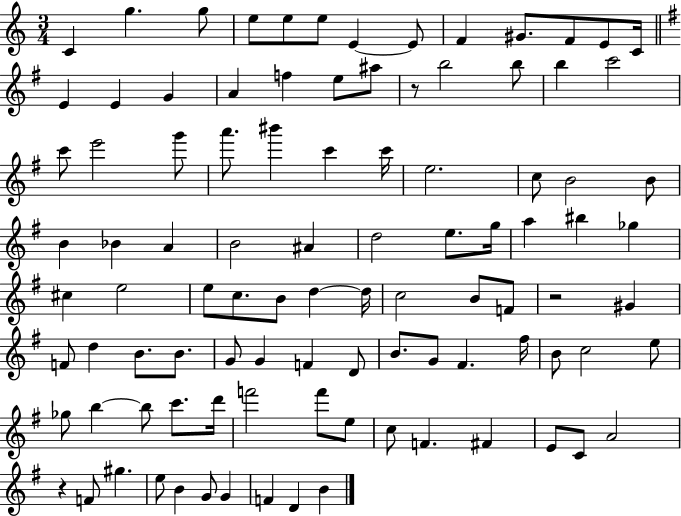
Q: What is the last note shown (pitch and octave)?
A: B4